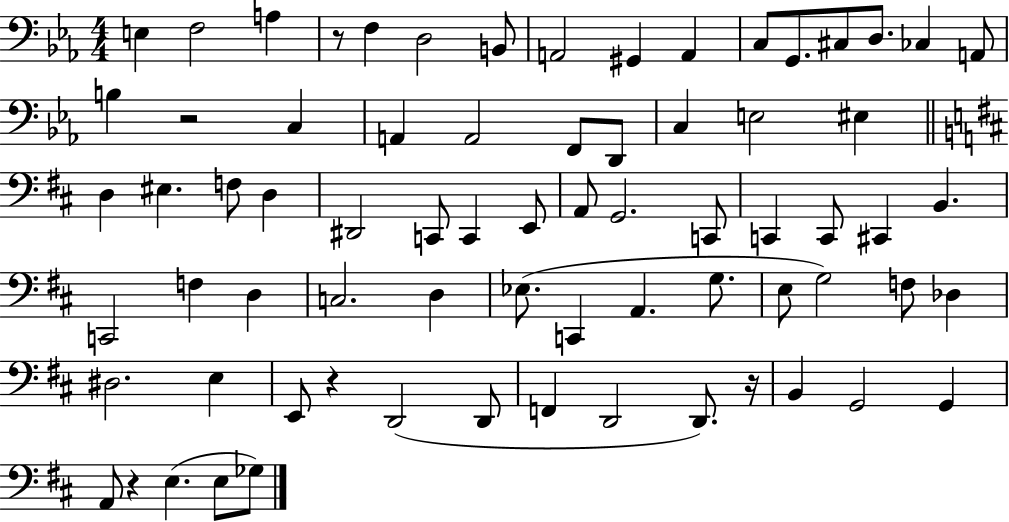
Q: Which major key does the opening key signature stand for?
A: Eb major